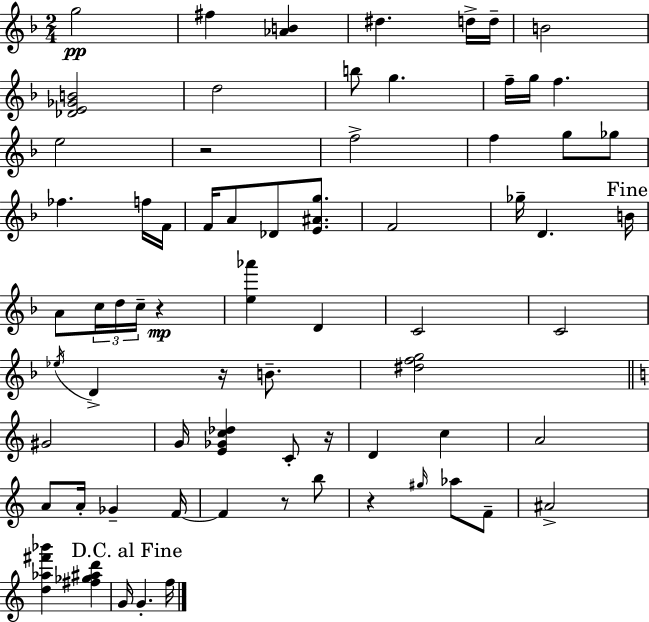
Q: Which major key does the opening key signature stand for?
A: F major